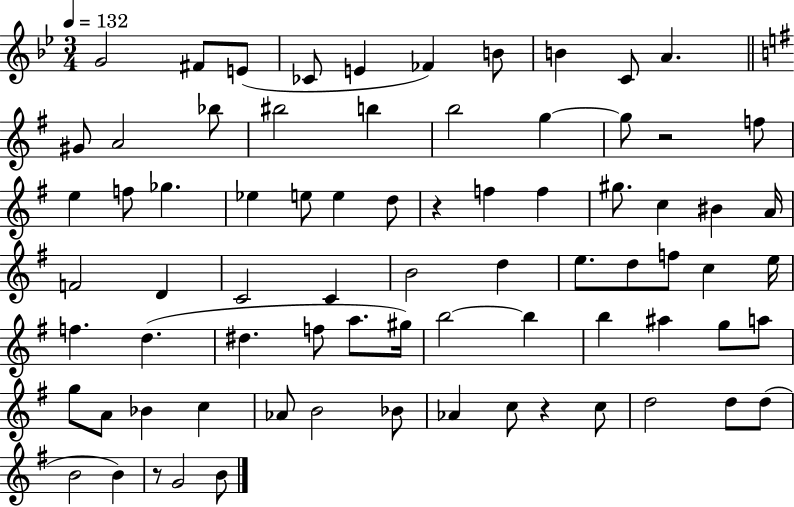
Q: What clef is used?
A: treble